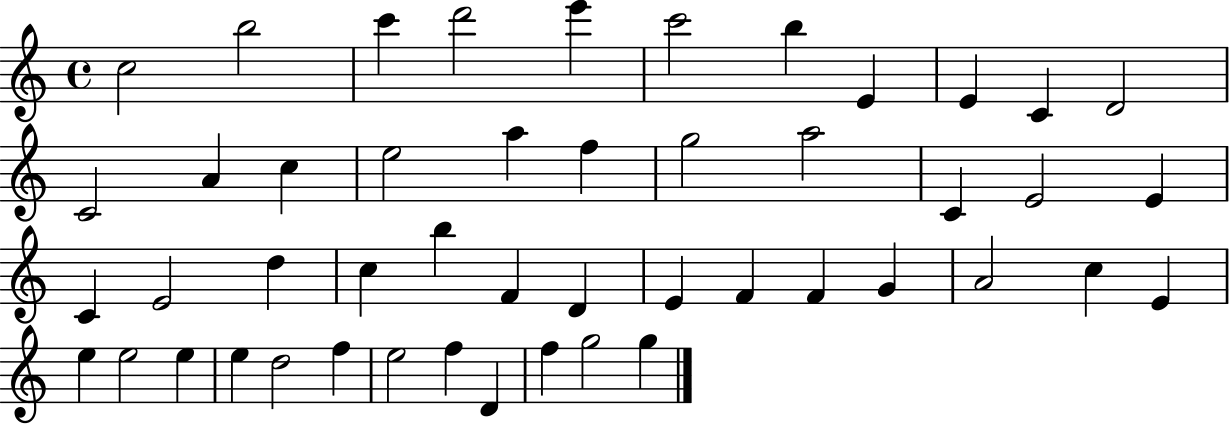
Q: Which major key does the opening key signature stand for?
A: C major